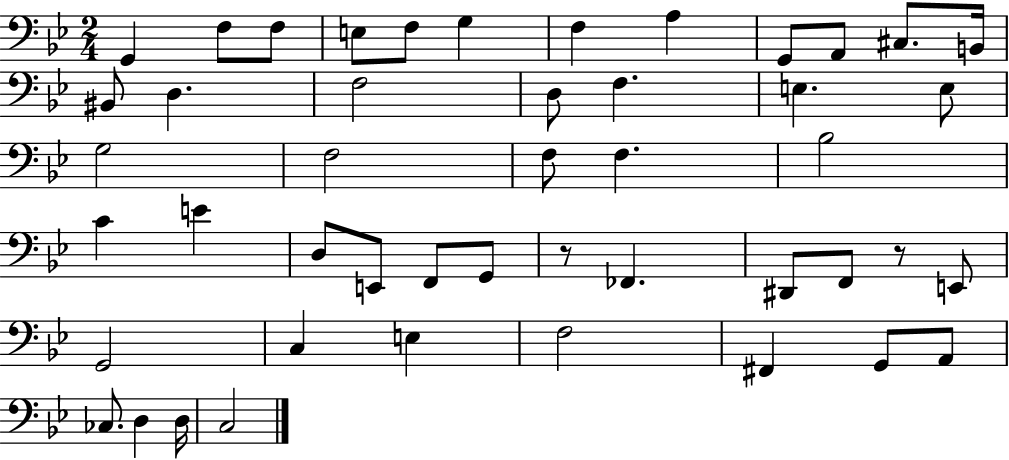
{
  \clef bass
  \numericTimeSignature
  \time 2/4
  \key bes \major
  g,4 f8 f8 | e8 f8 g4 | f4 a4 | g,8 a,8 cis8. b,16 | \break bis,8 d4. | f2 | d8 f4. | e4. e8 | \break g2 | f2 | f8 f4. | bes2 | \break c'4 e'4 | d8 e,8 f,8 g,8 | r8 fes,4. | dis,8 f,8 r8 e,8 | \break g,2 | c4 e4 | f2 | fis,4 g,8 a,8 | \break ces8. d4 d16 | c2 | \bar "|."
}